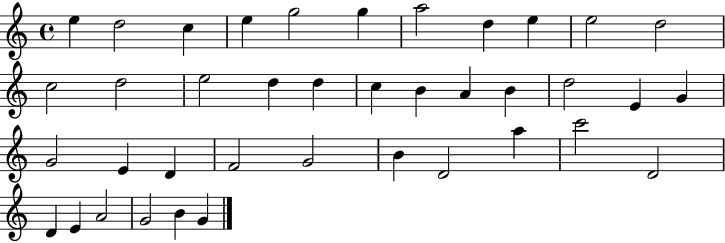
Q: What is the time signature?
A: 4/4